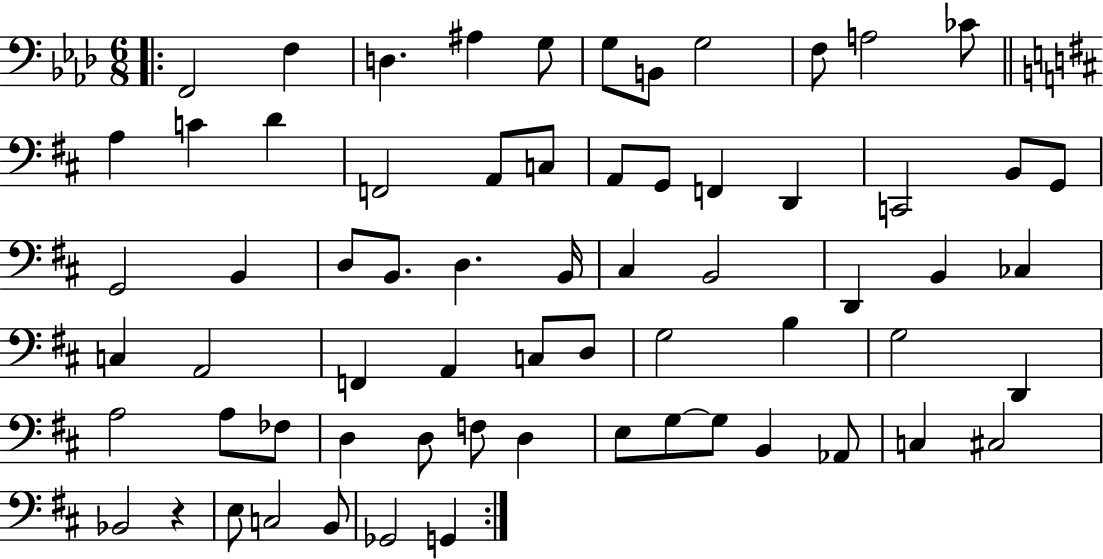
{
  \clef bass
  \numericTimeSignature
  \time 6/8
  \key aes \major
  \repeat volta 2 { \bar ".|:" f,2 f4 | d4. ais4 g8 | g8 b,8 g2 | f8 a2 ces'8 | \break \bar "||" \break \key b \minor a4 c'4 d'4 | f,2 a,8 c8 | a,8 g,8 f,4 d,4 | c,2 b,8 g,8 | \break g,2 b,4 | d8 b,8. d4. b,16 | cis4 b,2 | d,4 b,4 ces4 | \break c4 a,2 | f,4 a,4 c8 d8 | g2 b4 | g2 d,4 | \break a2 a8 fes8 | d4 d8 f8 d4 | e8 g8~ g8 b,4 aes,8 | c4 cis2 | \break bes,2 r4 | e8 c2 b,8 | ges,2 g,4 | }
}